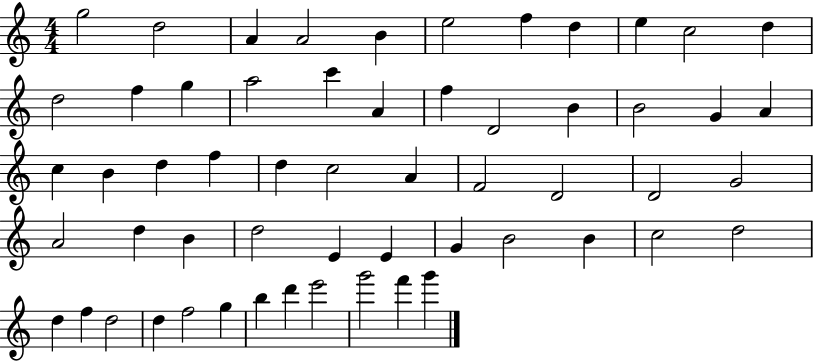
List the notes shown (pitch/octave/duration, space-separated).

G5/h D5/h A4/q A4/h B4/q E5/h F5/q D5/q E5/q C5/h D5/q D5/h F5/q G5/q A5/h C6/q A4/q F5/q D4/h B4/q B4/h G4/q A4/q C5/q B4/q D5/q F5/q D5/q C5/h A4/q F4/h D4/h D4/h G4/h A4/h D5/q B4/q D5/h E4/q E4/q G4/q B4/h B4/q C5/h D5/h D5/q F5/q D5/h D5/q F5/h G5/q B5/q D6/q E6/h G6/h F6/q G6/q